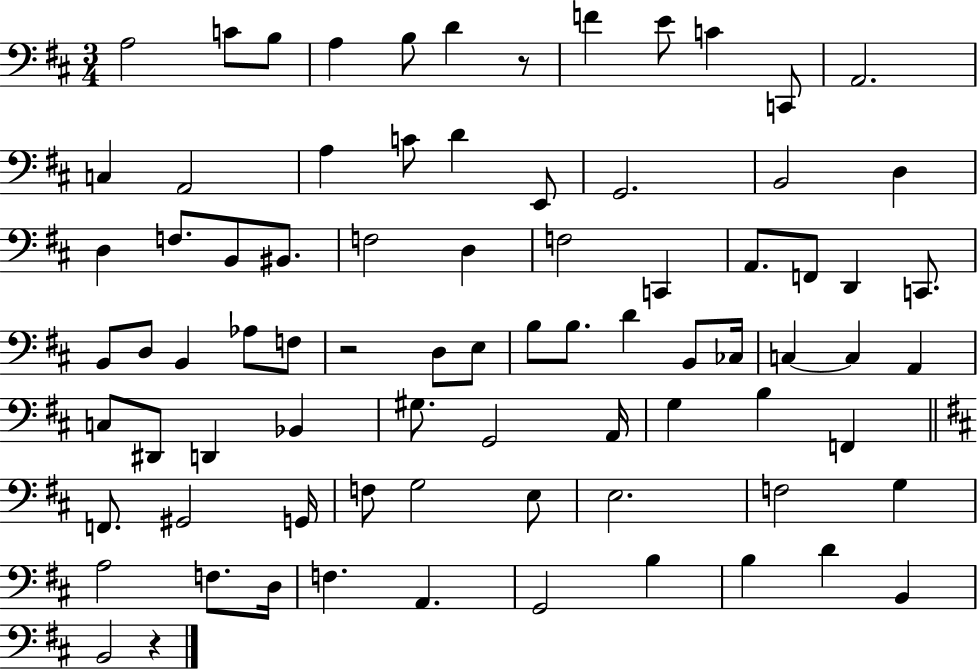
A3/h C4/e B3/e A3/q B3/e D4/q R/e F4/q E4/e C4/q C2/e A2/h. C3/q A2/h A3/q C4/e D4/q E2/e G2/h. B2/h D3/q D3/q F3/e. B2/e B#2/e. F3/h D3/q F3/h C2/q A2/e. F2/e D2/q C2/e. B2/e D3/e B2/q Ab3/e F3/e R/h D3/e E3/e B3/e B3/e. D4/q B2/e Cb3/s C3/q C3/q A2/q C3/e D#2/e D2/q Bb2/q G#3/e. G2/h A2/s G3/q B3/q F2/q F2/e. G#2/h G2/s F3/e G3/h E3/e E3/h. F3/h G3/q A3/h F3/e. D3/s F3/q. A2/q. G2/h B3/q B3/q D4/q B2/q B2/h R/q